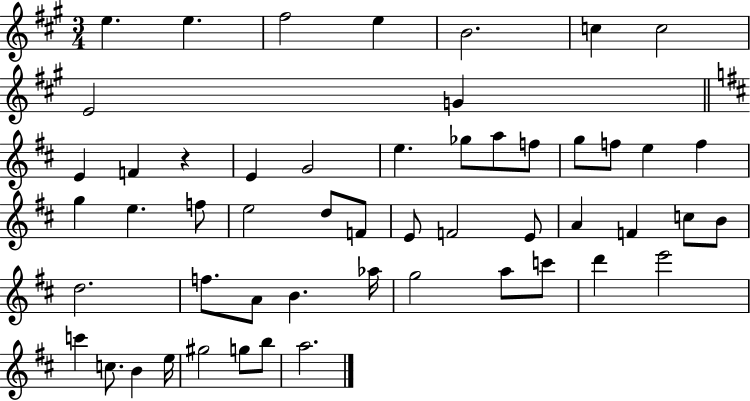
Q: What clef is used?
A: treble